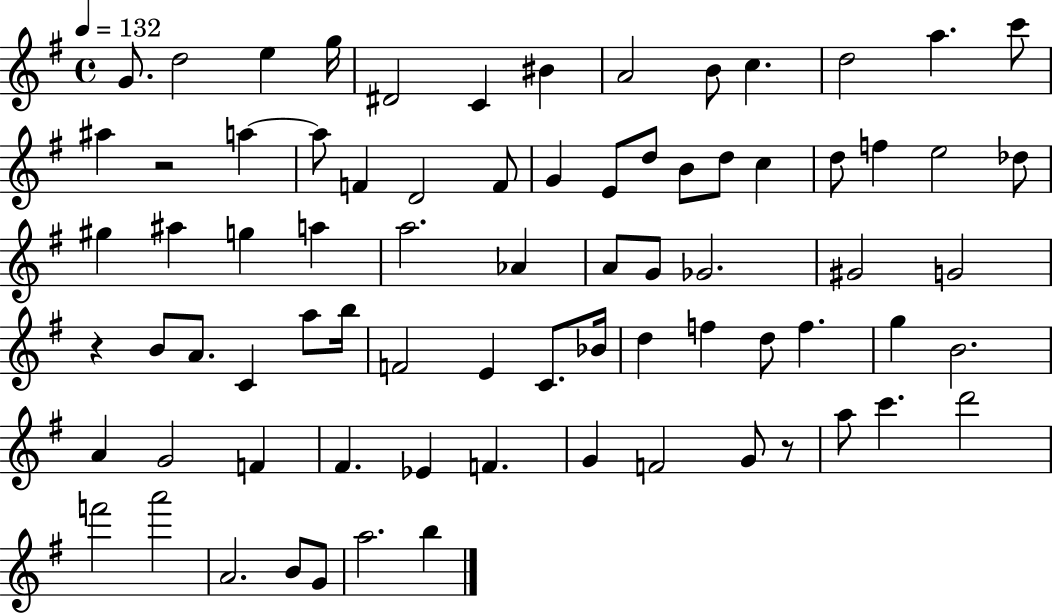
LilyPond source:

{
  \clef treble
  \time 4/4
  \defaultTimeSignature
  \key g \major
  \tempo 4 = 132
  g'8. d''2 e''4 g''16 | dis'2 c'4 bis'4 | a'2 b'8 c''4. | d''2 a''4. c'''8 | \break ais''4 r2 a''4~ | a''8 f'4 d'2 f'8 | g'4 e'8 d''8 b'8 d''8 c''4 | d''8 f''4 e''2 des''8 | \break gis''4 ais''4 g''4 a''4 | a''2. aes'4 | a'8 g'8 ges'2. | gis'2 g'2 | \break r4 b'8 a'8. c'4 a''8 b''16 | f'2 e'4 c'8. bes'16 | d''4 f''4 d''8 f''4. | g''4 b'2. | \break a'4 g'2 f'4 | fis'4. ees'4 f'4. | g'4 f'2 g'8 r8 | a''8 c'''4. d'''2 | \break f'''2 a'''2 | a'2. b'8 g'8 | a''2. b''4 | \bar "|."
}